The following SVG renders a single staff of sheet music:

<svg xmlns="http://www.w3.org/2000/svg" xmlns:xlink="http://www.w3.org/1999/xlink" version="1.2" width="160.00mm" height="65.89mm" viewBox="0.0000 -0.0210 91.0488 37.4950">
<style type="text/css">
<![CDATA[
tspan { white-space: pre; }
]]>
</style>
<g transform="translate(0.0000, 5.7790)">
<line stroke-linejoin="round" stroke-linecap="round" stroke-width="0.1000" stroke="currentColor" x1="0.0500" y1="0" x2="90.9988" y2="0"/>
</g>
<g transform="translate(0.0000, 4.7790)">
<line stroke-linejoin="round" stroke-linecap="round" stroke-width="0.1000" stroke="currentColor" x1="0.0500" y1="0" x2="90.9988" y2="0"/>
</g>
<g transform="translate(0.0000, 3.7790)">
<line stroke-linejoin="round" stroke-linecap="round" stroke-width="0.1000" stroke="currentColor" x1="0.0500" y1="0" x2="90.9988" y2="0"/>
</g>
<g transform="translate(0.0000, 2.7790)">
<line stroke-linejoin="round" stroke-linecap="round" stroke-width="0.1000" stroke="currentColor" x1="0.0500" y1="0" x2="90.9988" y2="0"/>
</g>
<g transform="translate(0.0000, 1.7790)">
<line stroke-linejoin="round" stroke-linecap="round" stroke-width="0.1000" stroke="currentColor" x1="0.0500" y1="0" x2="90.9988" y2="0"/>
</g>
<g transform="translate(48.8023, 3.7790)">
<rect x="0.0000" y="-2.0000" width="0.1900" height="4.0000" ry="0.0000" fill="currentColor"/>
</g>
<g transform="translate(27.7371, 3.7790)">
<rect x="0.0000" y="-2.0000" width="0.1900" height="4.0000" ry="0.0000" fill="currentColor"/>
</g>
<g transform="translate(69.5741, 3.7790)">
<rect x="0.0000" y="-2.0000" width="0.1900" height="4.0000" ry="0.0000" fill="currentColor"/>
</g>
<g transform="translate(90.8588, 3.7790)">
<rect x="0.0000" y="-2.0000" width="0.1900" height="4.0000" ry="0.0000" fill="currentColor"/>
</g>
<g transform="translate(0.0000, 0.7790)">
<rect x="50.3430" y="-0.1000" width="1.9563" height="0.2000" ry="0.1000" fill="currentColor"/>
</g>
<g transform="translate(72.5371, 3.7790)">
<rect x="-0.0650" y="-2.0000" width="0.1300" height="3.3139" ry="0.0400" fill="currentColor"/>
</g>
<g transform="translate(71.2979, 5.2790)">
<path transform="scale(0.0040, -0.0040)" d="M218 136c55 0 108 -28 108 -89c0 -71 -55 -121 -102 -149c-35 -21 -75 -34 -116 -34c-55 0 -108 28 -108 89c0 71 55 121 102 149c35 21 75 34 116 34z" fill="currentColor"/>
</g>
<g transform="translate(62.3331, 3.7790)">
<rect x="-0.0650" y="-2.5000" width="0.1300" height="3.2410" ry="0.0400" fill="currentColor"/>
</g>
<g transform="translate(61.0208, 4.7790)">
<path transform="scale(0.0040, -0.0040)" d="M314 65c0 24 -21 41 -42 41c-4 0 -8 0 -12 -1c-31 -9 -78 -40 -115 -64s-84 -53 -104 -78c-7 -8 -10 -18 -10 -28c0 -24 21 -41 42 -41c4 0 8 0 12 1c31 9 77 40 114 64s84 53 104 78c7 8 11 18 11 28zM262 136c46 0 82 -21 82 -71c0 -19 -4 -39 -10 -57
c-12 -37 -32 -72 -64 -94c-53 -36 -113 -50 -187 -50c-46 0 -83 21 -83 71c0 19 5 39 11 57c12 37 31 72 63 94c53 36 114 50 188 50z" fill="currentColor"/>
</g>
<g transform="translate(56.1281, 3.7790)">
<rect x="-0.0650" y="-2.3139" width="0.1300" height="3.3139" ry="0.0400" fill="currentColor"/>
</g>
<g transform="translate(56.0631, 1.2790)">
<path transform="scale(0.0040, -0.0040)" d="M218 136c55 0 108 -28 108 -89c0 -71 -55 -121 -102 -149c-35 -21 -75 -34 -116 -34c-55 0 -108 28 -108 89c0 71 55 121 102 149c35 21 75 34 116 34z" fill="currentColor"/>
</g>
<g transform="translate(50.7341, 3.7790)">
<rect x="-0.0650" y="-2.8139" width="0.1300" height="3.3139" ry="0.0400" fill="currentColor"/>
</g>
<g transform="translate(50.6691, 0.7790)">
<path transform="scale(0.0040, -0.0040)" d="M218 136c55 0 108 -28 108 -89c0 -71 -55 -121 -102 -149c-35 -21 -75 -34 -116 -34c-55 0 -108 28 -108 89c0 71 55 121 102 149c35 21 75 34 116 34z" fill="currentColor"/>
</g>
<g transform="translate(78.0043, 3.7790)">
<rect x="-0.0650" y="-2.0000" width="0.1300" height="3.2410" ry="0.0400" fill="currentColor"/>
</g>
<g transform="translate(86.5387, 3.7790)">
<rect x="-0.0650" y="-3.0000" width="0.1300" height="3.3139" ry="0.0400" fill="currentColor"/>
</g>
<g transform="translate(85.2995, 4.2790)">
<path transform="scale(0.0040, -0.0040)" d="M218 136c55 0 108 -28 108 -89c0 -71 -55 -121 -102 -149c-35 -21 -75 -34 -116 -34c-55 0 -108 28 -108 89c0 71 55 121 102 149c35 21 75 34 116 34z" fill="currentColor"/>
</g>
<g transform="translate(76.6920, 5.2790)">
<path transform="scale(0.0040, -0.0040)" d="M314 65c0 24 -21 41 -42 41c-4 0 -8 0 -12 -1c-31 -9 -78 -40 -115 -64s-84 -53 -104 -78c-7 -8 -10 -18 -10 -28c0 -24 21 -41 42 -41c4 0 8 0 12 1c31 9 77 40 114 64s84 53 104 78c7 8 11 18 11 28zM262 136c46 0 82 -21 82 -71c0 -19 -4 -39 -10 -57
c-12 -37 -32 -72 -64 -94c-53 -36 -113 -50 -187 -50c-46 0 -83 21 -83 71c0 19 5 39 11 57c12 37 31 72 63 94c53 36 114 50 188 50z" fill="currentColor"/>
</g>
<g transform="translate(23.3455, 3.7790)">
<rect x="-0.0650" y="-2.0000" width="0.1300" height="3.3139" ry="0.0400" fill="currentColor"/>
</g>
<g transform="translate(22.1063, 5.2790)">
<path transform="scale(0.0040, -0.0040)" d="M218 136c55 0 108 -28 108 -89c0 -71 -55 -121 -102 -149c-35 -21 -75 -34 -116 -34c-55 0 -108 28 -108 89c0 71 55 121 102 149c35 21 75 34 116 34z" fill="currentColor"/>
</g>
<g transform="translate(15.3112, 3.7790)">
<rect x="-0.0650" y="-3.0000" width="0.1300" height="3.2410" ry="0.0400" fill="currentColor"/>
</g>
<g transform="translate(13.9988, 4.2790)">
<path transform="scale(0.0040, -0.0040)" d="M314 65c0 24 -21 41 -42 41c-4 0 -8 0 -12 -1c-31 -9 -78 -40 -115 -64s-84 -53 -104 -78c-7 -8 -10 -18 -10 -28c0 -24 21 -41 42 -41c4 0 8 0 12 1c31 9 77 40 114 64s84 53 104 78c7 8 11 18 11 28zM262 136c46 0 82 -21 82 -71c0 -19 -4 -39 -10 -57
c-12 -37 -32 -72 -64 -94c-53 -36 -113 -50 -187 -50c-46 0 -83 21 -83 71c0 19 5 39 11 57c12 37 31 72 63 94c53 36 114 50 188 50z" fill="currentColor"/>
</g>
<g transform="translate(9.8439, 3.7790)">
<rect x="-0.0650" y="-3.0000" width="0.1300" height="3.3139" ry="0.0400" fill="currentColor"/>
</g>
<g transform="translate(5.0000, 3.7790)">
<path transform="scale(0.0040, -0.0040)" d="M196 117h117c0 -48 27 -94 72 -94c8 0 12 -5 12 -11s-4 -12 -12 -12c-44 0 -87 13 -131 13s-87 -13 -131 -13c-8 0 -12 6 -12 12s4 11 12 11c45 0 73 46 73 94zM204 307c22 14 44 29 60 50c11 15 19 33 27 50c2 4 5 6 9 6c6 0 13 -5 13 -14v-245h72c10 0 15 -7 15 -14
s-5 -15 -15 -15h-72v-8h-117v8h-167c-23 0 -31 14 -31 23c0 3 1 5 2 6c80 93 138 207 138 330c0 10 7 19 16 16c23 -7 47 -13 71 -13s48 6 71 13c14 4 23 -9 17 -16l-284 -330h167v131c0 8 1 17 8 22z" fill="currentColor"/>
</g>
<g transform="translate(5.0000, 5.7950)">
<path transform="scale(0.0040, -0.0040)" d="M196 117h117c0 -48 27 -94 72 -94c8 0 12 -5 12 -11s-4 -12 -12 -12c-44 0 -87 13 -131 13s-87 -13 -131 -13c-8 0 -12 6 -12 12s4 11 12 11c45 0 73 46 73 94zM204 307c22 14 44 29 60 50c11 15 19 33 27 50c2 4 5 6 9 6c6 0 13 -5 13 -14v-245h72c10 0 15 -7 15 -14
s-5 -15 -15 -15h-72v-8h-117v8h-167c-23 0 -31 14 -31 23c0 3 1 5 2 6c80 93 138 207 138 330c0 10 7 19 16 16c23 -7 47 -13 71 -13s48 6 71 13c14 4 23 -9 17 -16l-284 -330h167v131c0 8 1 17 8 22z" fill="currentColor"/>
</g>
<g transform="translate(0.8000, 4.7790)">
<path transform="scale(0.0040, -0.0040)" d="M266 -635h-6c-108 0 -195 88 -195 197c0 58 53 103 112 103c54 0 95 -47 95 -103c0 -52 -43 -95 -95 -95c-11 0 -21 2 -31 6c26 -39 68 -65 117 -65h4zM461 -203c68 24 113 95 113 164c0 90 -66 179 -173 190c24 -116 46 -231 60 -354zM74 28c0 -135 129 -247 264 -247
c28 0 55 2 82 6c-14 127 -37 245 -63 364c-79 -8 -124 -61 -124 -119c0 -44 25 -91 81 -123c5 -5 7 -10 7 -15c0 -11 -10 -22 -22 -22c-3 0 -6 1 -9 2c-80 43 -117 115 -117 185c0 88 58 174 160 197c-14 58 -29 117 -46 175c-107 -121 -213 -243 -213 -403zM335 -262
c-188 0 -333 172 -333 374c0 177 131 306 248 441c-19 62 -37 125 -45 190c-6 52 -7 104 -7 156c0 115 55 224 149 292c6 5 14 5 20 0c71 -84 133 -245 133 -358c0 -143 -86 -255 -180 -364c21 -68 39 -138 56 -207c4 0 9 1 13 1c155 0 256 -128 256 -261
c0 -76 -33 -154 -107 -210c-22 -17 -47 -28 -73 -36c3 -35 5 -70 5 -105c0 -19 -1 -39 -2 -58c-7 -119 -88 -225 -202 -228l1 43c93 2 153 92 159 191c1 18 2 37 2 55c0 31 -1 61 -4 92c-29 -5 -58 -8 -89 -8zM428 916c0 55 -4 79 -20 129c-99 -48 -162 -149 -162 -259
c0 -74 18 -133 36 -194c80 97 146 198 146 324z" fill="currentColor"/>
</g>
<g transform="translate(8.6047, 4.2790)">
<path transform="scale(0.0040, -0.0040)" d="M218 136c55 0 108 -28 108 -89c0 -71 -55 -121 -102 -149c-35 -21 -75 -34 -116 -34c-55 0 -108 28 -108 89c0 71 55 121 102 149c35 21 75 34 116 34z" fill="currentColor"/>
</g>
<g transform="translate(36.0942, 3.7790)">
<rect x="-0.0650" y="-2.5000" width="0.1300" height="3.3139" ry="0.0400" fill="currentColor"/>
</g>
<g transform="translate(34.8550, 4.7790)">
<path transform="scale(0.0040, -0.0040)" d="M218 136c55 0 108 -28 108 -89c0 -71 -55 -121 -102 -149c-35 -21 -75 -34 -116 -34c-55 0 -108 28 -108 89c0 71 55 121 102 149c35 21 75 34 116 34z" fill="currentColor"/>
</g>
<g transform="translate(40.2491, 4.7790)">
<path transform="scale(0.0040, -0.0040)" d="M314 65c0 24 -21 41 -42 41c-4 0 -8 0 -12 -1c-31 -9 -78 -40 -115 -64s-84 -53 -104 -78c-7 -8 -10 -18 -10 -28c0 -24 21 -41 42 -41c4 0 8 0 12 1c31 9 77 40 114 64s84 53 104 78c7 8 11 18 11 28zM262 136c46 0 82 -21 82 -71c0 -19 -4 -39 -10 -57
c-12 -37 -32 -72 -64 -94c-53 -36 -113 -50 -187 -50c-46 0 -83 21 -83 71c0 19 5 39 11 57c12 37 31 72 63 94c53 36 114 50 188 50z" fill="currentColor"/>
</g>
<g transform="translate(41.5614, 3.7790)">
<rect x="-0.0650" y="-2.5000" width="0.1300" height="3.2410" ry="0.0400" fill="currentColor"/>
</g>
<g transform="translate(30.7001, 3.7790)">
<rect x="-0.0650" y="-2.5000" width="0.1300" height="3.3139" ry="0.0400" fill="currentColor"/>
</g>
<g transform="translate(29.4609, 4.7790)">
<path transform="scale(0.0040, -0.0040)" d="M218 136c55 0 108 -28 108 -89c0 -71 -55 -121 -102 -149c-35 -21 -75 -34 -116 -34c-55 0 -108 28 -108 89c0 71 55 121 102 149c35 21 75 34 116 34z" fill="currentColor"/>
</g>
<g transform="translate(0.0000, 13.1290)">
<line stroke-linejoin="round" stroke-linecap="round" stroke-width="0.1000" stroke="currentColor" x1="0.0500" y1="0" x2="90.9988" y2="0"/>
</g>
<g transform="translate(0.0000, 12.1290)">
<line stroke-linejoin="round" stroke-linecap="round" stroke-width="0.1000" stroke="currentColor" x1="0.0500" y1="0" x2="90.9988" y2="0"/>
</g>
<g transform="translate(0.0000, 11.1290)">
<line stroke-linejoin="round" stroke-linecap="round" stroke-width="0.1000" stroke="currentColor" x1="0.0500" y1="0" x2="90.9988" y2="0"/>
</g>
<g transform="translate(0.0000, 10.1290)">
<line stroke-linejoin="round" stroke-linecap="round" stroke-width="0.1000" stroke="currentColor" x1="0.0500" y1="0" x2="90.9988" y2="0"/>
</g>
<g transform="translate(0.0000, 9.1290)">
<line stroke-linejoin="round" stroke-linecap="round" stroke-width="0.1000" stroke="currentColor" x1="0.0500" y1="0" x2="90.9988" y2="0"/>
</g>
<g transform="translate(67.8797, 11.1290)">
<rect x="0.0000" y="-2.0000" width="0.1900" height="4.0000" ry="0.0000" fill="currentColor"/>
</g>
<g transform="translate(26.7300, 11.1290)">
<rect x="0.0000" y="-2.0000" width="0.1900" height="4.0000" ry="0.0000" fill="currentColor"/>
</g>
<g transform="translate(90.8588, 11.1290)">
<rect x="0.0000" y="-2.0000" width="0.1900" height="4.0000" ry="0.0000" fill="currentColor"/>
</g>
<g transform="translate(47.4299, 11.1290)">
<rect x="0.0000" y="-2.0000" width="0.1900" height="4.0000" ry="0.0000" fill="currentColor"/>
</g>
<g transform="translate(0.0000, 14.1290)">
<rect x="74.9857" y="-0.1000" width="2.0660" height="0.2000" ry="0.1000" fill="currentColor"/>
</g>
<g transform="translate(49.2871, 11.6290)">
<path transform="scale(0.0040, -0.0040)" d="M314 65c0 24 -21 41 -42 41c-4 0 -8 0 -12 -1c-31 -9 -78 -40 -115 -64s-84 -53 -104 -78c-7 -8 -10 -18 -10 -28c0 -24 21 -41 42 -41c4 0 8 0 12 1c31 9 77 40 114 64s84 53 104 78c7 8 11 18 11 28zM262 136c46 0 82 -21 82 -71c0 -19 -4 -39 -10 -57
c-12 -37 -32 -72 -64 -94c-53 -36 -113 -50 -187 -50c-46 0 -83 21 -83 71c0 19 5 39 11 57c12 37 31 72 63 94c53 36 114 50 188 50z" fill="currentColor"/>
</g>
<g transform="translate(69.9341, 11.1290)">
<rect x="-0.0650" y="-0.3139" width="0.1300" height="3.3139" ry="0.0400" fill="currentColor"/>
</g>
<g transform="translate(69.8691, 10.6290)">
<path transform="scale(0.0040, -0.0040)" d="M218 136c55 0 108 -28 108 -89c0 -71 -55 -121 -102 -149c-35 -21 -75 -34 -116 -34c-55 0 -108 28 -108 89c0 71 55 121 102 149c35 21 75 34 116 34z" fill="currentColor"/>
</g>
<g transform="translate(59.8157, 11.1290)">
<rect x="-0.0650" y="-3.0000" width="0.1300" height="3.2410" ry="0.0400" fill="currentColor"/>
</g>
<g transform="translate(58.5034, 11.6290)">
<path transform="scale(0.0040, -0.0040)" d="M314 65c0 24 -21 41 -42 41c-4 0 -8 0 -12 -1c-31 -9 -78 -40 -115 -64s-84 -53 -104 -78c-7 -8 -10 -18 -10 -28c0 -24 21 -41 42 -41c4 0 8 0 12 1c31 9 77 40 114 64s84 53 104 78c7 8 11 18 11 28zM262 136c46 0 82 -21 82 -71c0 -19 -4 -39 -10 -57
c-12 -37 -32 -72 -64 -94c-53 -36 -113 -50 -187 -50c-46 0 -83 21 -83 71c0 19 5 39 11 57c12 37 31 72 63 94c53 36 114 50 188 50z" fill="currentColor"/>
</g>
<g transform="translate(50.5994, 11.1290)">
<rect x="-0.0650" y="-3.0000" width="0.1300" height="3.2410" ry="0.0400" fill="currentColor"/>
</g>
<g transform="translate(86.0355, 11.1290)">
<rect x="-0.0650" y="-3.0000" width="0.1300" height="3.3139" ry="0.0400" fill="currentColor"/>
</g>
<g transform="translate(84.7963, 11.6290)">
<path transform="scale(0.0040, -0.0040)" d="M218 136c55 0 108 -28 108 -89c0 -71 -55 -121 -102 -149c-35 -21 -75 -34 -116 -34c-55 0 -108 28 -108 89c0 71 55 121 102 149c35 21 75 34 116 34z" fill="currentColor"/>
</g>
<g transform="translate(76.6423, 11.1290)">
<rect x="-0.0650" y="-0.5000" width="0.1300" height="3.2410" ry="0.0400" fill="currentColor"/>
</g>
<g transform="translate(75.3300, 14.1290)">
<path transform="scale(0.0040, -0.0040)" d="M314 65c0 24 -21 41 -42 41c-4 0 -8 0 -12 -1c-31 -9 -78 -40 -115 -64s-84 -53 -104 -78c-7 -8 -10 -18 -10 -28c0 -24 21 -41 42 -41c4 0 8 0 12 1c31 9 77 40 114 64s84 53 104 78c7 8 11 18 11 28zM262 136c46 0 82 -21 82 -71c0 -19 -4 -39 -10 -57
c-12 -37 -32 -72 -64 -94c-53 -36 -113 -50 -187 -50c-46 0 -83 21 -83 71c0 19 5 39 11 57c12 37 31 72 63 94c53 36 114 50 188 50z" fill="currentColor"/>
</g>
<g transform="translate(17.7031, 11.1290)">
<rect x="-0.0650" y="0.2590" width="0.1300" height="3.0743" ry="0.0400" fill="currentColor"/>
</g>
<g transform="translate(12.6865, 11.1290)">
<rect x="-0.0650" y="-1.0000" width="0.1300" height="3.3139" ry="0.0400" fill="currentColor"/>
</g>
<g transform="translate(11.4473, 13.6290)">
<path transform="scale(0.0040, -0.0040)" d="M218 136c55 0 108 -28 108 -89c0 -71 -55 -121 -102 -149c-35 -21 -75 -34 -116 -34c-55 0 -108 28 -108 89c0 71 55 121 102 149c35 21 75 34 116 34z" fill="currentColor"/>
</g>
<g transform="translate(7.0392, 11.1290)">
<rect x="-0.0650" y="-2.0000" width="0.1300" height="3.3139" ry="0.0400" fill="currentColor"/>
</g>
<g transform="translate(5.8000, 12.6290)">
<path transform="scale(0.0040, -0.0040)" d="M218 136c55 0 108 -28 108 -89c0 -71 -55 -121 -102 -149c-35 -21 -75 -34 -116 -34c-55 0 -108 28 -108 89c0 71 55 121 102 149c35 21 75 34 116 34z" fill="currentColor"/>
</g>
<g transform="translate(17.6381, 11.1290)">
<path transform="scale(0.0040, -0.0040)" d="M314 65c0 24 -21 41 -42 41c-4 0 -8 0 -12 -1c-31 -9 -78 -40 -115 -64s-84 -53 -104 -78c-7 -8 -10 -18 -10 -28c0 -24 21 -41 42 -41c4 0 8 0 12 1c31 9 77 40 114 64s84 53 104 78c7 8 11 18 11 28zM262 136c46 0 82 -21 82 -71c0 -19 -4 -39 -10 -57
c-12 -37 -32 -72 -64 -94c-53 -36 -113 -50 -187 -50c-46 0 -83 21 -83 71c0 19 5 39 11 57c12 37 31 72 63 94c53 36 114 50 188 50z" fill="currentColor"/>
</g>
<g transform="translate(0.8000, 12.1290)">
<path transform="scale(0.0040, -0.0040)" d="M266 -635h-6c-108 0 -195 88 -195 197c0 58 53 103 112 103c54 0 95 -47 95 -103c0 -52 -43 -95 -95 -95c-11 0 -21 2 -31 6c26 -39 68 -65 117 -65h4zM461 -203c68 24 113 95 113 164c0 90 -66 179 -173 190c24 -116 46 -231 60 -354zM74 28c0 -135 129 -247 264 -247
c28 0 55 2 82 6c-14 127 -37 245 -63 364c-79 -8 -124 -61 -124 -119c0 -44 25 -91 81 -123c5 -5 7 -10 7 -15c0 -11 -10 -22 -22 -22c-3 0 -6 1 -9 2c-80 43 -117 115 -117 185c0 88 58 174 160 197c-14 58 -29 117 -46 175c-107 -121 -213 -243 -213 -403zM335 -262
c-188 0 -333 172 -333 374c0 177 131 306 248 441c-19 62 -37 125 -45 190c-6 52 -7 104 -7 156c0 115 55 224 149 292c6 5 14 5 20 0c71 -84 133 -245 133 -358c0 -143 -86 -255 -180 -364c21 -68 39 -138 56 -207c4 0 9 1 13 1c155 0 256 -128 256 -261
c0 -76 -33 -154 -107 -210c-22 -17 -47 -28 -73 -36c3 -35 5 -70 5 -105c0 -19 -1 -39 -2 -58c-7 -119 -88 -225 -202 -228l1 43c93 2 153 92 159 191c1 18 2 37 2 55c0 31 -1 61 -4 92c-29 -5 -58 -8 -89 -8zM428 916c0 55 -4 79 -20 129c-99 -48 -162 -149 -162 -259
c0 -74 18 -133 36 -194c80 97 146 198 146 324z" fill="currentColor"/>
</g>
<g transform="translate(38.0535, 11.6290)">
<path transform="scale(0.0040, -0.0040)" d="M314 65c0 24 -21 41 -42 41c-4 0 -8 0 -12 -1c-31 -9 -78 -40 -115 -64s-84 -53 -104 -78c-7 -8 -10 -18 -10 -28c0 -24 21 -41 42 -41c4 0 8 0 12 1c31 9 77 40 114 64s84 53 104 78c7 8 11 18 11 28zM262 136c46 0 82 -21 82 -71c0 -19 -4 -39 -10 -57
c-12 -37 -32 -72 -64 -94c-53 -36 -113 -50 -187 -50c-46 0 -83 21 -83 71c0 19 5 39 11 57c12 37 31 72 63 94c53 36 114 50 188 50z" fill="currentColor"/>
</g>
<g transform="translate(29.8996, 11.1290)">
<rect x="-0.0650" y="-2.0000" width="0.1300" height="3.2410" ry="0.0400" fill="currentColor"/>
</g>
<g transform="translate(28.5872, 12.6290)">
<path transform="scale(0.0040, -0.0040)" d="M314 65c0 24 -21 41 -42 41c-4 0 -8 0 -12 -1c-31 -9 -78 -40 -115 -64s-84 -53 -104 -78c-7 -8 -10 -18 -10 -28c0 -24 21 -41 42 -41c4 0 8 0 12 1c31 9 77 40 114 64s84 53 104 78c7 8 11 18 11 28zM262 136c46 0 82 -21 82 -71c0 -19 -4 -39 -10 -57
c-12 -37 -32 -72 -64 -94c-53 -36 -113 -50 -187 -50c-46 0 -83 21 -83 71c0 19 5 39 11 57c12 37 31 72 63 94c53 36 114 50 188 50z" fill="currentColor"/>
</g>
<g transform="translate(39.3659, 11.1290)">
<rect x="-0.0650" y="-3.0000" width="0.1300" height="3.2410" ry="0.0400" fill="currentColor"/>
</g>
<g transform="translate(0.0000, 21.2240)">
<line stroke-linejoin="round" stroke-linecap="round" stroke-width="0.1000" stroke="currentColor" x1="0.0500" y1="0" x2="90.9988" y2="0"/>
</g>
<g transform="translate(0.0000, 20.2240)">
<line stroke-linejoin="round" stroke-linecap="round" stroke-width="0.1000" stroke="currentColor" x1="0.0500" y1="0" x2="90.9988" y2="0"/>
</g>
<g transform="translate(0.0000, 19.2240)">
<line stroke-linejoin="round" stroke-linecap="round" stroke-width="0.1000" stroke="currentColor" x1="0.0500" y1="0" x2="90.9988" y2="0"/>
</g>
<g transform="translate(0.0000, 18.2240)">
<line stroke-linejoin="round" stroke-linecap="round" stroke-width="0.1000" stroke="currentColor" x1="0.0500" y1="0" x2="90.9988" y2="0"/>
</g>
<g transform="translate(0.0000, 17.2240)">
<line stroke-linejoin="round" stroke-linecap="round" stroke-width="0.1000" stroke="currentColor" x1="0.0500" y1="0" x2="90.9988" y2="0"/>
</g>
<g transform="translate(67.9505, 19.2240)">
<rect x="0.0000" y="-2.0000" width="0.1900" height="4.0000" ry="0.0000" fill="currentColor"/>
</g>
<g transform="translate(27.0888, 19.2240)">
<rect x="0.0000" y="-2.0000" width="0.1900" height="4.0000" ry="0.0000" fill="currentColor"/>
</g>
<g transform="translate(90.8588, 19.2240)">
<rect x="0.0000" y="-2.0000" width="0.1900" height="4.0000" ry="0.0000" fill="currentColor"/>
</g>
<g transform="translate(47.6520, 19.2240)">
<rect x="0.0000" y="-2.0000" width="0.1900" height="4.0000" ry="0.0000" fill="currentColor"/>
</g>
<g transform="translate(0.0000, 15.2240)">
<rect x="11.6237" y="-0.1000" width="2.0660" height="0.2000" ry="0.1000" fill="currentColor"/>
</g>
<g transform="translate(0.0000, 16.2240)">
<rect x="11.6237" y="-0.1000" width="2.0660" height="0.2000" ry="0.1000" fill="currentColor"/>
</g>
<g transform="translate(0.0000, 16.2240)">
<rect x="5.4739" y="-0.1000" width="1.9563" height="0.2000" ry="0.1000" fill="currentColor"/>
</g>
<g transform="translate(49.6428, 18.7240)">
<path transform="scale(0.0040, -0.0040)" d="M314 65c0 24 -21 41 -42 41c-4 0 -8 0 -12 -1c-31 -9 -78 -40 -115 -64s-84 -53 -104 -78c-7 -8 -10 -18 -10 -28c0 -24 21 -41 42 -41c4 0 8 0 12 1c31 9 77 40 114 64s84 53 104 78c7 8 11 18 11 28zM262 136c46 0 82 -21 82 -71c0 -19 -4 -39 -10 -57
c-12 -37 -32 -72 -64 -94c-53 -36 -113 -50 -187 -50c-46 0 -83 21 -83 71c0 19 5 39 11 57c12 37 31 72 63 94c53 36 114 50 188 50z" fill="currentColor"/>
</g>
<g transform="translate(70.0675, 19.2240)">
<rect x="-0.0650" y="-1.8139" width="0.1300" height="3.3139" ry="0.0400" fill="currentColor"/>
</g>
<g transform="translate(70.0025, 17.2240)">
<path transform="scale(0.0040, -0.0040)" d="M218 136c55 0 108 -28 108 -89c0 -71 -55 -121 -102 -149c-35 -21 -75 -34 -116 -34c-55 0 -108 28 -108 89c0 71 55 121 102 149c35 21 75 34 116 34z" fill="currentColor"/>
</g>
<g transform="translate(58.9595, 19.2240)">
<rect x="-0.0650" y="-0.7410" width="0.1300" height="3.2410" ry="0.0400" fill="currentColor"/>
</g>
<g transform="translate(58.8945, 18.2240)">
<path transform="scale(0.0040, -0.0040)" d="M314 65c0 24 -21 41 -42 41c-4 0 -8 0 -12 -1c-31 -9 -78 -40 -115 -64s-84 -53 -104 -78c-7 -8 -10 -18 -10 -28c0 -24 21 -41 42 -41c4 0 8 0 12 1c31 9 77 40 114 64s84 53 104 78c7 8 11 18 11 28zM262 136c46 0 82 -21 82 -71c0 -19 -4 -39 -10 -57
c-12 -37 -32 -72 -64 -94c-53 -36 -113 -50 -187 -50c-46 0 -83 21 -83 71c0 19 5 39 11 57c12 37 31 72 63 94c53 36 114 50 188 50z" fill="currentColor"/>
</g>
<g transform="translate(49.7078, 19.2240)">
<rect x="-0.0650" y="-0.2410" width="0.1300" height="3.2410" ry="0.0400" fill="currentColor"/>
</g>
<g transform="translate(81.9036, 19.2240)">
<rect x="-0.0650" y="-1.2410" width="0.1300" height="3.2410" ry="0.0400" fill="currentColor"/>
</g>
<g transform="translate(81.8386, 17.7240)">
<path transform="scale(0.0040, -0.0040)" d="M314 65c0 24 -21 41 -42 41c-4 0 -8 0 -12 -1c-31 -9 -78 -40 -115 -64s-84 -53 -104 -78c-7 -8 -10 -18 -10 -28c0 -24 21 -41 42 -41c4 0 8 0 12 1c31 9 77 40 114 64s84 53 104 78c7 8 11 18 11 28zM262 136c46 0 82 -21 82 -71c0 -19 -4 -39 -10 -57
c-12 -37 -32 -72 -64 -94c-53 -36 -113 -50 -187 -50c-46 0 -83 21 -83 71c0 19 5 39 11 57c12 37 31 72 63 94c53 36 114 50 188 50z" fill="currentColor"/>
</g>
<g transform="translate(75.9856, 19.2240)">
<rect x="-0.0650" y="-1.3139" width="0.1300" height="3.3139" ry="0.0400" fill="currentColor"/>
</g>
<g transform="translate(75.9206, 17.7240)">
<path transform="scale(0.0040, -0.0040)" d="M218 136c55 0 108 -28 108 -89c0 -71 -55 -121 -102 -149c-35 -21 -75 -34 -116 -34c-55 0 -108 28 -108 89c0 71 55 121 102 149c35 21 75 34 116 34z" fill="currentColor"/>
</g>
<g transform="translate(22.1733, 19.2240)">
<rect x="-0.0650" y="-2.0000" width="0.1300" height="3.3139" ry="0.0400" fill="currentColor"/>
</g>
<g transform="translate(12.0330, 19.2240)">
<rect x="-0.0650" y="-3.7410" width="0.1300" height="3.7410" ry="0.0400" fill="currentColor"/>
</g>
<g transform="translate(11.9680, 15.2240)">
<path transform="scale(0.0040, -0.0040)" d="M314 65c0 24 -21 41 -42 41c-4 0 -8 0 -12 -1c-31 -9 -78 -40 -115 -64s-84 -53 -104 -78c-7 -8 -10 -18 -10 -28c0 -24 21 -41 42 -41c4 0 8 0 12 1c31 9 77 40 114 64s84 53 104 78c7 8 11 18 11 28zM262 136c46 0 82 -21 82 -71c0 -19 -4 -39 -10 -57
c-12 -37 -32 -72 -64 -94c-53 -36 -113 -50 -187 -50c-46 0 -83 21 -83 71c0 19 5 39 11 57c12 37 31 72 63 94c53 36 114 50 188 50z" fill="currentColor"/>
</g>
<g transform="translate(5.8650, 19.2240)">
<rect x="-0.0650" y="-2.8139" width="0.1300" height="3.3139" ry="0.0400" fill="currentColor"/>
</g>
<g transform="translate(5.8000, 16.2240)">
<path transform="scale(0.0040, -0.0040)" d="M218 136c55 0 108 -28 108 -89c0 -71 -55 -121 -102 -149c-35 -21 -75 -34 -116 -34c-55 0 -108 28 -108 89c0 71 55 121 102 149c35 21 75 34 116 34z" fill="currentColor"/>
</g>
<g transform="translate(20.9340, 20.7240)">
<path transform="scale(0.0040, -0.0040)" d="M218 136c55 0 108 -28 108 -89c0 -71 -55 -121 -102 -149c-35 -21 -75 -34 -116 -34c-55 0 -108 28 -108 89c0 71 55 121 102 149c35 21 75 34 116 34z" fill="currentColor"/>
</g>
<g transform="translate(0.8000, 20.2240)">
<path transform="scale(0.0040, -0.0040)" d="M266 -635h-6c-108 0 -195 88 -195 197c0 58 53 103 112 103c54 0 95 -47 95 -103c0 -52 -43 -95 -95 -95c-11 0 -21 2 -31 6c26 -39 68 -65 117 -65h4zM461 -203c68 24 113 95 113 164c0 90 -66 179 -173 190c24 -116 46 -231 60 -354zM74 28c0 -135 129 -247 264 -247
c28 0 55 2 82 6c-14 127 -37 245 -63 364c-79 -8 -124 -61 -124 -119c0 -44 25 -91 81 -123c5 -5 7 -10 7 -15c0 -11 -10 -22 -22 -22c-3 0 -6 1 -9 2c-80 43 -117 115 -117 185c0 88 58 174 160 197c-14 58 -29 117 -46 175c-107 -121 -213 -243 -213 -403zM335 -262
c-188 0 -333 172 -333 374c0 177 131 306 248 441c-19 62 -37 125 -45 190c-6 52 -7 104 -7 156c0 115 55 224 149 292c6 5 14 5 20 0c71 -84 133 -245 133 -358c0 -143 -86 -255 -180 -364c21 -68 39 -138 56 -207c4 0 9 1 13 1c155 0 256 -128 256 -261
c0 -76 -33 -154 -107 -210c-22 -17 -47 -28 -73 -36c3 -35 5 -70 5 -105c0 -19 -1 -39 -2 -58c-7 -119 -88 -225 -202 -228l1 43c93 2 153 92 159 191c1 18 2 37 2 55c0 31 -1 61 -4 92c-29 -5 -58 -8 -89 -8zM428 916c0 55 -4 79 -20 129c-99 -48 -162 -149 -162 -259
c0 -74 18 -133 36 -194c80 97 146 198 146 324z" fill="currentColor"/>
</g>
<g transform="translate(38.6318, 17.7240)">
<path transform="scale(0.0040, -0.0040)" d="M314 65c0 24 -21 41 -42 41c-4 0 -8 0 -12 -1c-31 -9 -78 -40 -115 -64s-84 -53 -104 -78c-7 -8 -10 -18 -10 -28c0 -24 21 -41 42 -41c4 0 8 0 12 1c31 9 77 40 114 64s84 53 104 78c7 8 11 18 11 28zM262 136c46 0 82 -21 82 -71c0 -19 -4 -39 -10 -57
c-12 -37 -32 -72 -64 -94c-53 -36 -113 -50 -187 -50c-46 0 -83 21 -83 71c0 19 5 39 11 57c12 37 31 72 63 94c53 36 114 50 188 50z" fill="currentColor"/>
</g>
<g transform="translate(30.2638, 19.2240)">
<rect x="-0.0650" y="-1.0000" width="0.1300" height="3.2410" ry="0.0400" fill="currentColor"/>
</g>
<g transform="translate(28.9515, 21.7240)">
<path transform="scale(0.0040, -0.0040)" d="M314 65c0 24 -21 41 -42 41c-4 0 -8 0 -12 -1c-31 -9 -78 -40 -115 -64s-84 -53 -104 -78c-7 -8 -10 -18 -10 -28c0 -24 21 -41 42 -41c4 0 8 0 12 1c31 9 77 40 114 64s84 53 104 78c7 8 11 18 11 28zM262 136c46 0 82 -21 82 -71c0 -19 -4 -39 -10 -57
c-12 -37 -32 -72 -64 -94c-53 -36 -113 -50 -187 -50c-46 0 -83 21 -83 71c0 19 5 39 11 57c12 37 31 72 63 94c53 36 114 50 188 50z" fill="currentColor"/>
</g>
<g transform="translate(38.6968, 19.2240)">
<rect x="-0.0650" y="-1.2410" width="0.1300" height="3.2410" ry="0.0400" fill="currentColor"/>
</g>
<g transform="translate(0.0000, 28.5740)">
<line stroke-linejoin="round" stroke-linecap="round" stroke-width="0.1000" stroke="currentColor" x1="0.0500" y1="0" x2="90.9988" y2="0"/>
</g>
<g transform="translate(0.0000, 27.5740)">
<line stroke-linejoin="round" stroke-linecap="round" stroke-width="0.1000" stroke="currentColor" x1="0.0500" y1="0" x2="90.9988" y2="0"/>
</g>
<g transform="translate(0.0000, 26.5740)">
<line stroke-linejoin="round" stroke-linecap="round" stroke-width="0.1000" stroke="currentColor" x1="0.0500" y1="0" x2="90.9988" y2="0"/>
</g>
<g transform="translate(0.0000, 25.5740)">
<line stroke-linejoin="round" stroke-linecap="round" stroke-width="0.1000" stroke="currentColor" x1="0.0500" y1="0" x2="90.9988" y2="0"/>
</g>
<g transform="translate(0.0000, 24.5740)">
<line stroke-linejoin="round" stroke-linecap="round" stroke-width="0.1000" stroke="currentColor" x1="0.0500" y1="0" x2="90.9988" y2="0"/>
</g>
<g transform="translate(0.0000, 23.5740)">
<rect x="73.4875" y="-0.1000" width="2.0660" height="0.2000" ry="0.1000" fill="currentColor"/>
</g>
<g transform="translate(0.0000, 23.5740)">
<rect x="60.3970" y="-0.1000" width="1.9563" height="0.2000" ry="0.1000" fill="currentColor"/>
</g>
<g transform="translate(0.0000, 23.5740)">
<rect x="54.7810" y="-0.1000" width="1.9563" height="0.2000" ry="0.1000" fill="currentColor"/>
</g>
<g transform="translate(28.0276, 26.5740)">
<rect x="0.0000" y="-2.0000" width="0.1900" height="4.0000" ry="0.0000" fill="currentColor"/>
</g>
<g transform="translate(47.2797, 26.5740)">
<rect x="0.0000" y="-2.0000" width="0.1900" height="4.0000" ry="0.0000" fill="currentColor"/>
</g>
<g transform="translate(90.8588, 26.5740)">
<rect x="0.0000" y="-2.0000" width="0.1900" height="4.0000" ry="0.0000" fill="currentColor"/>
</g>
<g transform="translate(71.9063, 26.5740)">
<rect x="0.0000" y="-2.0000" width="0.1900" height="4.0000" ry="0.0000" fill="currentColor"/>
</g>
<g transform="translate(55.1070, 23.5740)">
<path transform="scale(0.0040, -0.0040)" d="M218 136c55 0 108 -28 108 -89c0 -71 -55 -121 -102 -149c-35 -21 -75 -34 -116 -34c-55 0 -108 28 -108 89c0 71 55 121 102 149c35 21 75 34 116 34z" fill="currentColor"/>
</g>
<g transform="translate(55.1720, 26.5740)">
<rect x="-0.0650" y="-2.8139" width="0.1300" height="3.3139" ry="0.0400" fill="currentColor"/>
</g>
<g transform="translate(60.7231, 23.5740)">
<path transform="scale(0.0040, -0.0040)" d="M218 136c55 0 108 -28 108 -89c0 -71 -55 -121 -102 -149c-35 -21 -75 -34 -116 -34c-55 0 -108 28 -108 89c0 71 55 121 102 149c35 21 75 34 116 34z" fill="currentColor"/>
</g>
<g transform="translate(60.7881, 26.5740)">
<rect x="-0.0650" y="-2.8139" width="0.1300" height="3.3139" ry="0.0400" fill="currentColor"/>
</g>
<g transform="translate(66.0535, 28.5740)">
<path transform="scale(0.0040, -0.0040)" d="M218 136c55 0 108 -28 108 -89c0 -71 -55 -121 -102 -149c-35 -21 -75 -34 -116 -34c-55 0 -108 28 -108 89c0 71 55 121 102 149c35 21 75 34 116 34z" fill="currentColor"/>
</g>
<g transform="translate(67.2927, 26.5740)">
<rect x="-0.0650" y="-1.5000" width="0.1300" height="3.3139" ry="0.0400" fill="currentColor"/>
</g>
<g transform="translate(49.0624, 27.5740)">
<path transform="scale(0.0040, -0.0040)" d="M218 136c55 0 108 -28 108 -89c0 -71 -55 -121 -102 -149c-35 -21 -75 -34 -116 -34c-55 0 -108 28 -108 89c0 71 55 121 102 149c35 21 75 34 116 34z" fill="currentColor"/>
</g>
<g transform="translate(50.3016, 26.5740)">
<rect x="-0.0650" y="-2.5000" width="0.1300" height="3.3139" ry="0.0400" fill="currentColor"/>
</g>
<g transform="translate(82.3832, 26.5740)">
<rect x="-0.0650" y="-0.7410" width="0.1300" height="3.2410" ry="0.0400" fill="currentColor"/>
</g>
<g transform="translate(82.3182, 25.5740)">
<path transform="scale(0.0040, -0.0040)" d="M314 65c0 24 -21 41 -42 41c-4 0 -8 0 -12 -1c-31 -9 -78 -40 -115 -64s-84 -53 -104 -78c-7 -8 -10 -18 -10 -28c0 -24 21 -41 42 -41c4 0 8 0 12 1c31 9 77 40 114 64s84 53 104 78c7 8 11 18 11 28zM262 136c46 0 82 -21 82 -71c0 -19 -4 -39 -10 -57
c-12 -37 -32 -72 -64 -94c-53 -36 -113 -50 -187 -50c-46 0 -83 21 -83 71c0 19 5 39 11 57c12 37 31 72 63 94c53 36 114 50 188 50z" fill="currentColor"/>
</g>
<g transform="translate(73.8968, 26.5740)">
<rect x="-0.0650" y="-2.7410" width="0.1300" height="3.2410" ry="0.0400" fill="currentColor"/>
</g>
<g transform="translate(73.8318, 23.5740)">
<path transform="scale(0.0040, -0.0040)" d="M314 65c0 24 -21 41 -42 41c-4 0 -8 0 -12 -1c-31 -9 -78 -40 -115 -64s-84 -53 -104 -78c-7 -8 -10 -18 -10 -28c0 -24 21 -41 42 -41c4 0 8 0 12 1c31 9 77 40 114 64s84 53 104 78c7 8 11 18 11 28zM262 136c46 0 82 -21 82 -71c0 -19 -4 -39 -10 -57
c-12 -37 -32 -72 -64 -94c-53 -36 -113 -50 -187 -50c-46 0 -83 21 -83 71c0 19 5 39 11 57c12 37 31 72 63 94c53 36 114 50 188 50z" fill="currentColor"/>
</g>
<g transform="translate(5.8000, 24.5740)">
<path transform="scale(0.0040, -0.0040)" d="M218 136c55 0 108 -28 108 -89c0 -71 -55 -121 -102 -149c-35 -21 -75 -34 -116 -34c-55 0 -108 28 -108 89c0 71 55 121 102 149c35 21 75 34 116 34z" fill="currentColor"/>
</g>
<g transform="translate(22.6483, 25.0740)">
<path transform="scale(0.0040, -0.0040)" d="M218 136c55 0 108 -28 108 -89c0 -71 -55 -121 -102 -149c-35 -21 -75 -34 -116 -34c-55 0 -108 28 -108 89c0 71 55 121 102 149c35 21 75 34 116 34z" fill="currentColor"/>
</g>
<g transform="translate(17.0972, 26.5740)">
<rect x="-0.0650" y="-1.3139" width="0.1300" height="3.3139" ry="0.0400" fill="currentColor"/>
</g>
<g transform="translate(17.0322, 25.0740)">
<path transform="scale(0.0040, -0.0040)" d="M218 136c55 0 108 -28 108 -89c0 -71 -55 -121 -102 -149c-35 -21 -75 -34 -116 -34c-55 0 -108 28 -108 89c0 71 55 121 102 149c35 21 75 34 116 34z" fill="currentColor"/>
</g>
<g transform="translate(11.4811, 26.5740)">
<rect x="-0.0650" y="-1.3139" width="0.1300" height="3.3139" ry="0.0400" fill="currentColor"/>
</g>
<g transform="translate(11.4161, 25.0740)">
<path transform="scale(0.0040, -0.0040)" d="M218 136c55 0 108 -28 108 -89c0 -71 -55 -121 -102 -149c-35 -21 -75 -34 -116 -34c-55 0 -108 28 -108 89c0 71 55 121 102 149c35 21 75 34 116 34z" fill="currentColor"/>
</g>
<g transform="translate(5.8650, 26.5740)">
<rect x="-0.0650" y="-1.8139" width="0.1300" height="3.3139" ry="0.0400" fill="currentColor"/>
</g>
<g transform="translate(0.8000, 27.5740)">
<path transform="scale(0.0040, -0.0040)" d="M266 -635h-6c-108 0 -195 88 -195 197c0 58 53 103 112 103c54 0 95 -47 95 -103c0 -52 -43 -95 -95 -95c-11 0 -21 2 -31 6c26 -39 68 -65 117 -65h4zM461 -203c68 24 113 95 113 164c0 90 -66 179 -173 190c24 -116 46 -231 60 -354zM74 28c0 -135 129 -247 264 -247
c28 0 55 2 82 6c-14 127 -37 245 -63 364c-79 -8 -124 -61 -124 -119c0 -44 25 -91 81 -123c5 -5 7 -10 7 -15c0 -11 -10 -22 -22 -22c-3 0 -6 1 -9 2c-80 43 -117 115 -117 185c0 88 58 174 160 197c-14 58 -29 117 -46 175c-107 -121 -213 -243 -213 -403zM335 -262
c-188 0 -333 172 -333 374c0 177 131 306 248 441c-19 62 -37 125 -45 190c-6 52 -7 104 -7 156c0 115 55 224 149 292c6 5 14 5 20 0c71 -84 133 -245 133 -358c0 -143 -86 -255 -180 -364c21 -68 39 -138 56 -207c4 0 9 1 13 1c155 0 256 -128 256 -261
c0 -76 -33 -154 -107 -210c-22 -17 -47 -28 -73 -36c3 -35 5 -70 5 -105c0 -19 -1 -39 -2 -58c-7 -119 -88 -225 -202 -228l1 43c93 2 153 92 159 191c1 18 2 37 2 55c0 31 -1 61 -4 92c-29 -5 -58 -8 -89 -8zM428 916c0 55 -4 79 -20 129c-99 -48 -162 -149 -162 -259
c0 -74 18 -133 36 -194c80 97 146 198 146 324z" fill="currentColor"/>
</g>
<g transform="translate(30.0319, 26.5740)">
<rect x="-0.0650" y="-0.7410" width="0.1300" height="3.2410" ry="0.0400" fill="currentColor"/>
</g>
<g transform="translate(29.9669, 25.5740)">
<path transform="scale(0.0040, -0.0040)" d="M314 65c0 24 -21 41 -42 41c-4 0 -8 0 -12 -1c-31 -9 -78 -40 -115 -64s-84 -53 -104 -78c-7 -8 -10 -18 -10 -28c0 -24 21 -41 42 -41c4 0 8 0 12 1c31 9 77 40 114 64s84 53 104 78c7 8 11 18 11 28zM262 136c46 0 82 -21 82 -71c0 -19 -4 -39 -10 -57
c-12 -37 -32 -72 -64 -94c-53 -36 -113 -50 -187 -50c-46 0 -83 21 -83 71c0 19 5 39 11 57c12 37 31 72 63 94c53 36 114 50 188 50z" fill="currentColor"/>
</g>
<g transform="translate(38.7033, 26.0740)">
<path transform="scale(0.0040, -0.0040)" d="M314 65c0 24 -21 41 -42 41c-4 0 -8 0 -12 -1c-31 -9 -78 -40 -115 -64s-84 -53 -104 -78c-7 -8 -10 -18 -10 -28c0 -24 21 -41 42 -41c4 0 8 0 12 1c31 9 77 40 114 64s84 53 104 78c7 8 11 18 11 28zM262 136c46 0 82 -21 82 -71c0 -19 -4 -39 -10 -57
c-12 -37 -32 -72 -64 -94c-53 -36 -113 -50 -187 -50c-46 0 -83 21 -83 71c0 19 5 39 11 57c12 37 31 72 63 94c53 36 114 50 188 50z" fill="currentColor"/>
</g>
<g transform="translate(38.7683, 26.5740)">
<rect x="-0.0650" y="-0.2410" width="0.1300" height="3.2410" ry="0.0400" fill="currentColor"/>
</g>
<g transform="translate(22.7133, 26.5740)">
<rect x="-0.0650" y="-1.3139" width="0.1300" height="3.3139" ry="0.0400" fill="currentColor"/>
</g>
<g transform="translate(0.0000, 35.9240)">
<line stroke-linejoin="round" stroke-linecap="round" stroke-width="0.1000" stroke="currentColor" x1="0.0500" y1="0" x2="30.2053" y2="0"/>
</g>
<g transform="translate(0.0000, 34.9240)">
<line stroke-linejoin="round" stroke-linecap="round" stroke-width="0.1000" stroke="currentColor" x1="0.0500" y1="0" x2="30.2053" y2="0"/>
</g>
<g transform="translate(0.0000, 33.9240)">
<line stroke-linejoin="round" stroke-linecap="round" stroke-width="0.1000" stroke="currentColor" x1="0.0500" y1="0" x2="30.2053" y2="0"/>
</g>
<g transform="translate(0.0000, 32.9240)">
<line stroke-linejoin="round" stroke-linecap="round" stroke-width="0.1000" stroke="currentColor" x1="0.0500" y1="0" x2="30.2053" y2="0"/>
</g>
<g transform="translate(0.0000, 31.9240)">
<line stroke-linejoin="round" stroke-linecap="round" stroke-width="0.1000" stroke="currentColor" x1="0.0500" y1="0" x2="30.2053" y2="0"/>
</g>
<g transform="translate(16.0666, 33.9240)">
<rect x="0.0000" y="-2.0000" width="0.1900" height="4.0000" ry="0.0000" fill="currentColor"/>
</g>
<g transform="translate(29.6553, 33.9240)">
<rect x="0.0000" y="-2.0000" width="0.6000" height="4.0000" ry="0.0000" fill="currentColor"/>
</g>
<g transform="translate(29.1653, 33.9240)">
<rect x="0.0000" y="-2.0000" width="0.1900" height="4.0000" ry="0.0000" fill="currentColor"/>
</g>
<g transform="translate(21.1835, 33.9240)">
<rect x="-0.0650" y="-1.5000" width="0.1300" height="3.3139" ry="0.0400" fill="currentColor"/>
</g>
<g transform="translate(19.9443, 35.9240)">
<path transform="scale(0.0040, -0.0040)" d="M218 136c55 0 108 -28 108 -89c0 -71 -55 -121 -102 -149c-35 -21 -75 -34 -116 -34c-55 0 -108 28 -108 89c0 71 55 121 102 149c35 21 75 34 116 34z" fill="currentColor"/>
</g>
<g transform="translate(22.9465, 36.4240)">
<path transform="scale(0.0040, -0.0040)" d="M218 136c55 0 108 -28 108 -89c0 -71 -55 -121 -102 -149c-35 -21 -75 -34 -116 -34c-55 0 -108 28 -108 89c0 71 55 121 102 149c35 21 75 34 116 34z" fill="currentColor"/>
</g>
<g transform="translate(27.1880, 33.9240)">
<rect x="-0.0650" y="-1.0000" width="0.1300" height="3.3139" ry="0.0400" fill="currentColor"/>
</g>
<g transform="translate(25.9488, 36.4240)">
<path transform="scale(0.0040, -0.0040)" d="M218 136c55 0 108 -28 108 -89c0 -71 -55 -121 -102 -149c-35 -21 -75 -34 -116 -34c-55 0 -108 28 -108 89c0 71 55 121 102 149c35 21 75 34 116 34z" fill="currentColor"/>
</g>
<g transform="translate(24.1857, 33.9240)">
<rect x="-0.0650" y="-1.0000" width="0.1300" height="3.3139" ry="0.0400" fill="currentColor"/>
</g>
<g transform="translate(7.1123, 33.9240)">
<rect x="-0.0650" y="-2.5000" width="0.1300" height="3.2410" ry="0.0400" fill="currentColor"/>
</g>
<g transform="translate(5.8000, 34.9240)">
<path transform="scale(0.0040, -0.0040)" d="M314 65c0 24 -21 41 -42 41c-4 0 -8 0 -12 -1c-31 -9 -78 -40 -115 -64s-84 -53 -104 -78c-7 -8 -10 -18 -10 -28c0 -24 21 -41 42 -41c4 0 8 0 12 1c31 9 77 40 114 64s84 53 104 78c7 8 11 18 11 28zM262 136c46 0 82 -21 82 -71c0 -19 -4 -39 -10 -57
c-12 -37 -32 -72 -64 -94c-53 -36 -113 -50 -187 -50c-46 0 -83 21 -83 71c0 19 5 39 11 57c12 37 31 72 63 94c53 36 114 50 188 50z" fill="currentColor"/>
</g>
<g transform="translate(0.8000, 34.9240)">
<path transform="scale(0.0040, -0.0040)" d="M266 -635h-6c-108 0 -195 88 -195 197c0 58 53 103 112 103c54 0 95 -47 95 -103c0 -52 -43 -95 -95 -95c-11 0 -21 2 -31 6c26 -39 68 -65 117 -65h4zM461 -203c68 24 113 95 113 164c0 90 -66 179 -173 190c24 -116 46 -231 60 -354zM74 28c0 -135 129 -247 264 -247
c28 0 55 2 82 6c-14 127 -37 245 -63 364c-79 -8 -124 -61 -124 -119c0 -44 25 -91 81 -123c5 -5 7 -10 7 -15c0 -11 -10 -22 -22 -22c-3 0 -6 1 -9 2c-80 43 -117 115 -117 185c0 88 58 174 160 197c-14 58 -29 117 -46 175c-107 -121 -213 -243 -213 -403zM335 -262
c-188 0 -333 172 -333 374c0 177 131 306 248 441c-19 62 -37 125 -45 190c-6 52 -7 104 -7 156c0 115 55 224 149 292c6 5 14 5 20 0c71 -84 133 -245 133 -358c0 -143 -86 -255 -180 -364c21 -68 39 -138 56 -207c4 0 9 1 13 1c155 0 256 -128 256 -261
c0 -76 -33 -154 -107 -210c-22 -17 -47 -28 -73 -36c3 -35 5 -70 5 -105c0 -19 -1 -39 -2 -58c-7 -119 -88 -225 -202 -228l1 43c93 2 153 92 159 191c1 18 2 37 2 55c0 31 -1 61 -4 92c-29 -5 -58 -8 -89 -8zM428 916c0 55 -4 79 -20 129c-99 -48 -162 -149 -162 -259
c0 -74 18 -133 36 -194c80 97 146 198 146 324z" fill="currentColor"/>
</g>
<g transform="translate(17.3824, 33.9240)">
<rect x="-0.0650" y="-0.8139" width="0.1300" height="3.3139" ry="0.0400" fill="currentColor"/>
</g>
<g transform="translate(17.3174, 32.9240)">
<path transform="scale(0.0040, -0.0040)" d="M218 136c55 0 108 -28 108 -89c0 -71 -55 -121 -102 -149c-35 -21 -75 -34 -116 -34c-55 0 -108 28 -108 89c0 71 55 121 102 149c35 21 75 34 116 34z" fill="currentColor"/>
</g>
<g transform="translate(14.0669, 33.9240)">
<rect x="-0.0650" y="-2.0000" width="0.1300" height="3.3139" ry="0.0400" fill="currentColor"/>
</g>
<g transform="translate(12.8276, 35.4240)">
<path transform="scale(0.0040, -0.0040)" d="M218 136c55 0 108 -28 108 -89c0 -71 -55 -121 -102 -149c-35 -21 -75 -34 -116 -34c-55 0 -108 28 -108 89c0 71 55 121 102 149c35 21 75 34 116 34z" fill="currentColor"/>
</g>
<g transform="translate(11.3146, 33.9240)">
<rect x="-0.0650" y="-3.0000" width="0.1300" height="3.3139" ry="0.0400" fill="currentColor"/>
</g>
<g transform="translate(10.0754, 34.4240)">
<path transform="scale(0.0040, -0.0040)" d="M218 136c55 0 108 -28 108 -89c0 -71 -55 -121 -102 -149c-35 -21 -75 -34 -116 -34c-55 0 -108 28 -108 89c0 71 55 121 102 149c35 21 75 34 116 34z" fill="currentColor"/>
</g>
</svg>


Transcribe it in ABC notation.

X:1
T:
M:4/4
L:1/8
K:C
A2 A4 F2 | G2 G2 G4 | a2 g2 G4 | F2 F4 A2 |
F2 D2 B4 | F4 A4 | A4 A4 | c2 C4 A2 |
a2 c'4 F2 | D4 e4 | c4 d4 | f2 e2 e4 |
f2 e2 e2 e2 | d4 c4 | G2 a2 a2 E2 | a4 d4 |
G4 A2 F2 | d2 E2 D2 D2 |]